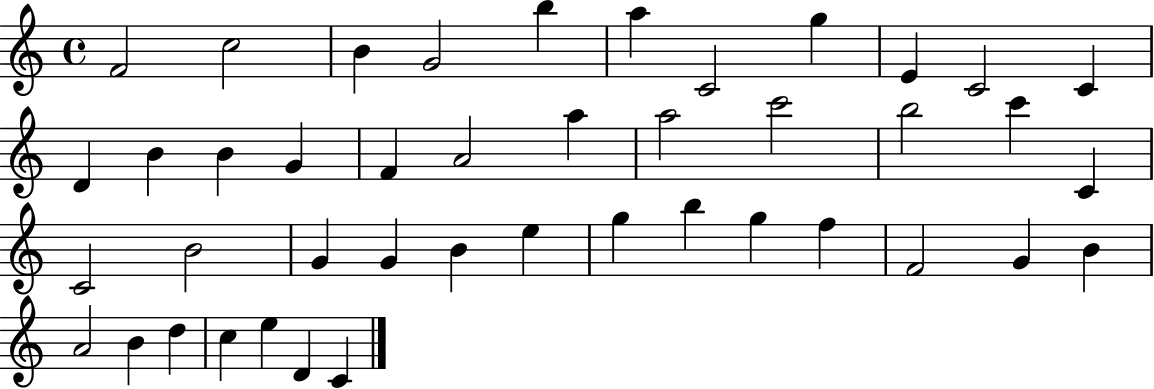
F4/h C5/h B4/q G4/h B5/q A5/q C4/h G5/q E4/q C4/h C4/q D4/q B4/q B4/q G4/q F4/q A4/h A5/q A5/h C6/h B5/h C6/q C4/q C4/h B4/h G4/q G4/q B4/q E5/q G5/q B5/q G5/q F5/q F4/h G4/q B4/q A4/h B4/q D5/q C5/q E5/q D4/q C4/q